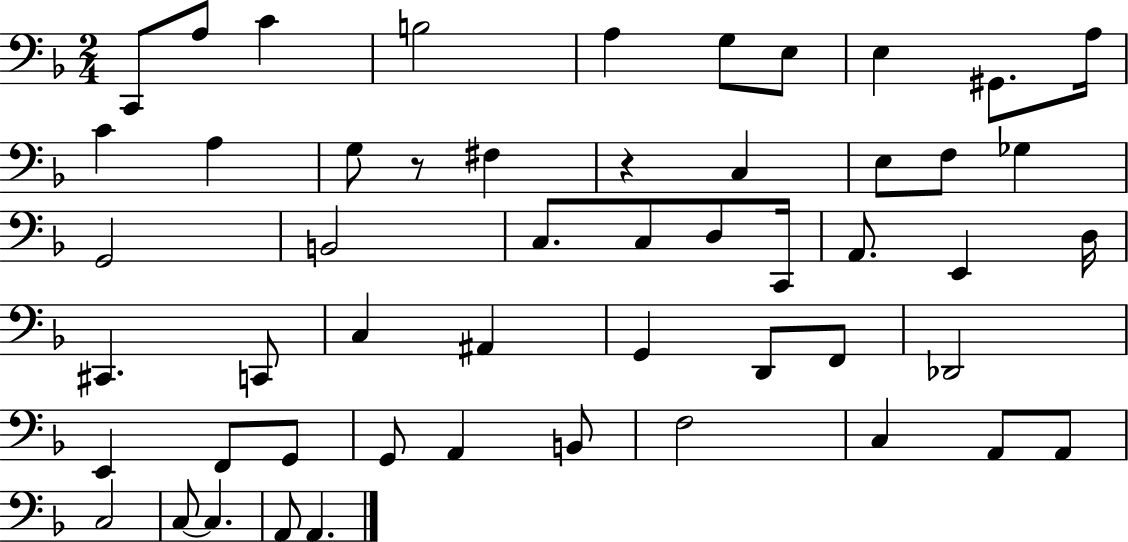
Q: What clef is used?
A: bass